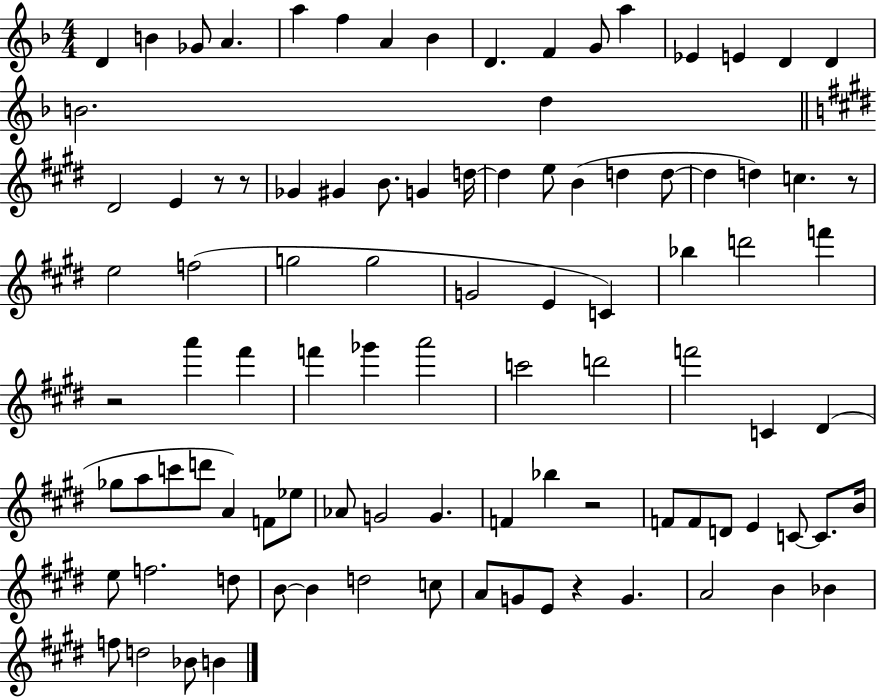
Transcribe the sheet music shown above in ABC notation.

X:1
T:
M:4/4
L:1/8
K:F
D2 =B2 _G A3 | a2 f2 A2 B2 | D3 F2 G a2 | _E2 =E2 D2 D2 |
=B6 d2 ||
K:E
D4 E2 z z | _G2 ^G2 B3/2 =G2 =d/2- | =d2 e (B2 =d2 =d- | =d2 =d2) =c3 z |
e4 (=f4 | =g4 =g4 | =G4 E2 =C2) | _b2 =d'4 =f'2 |
z4 a'2 f'2 | =f'2 _g'2 a'4 | =c'4 =d'4 | =f'4 =C2 (D2 |
_g a =c' =d' A2) =F _e | _A =G4 =G3 | =F2 _b2 z4 | =F =F =D E2 =C- =C3/2 B/2 |
e =f6 =d | B- B2 =d4 =c | A =G E z2 =G3 | A4 B2 _B2 |
=f =d4 _B =B2 |]